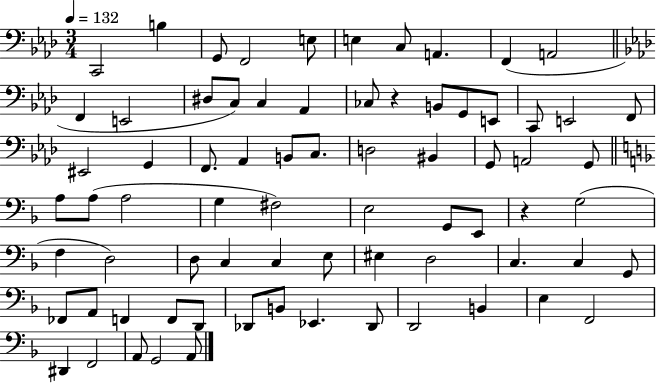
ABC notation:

X:1
T:
M:3/4
L:1/8
Q:1/4=132
K:Ab clef=bass
C,,4 =B,2 | G,, F,,4 =E, | =E,2 C, =A,,3 | (F,,2 =A,,4 ||
K:Ab clef=bass
F,,2 =E,,4 | ^D, C,) C,2 A,,2 | _C, z2 =B,, G,, =E,, | C,, =E,,4 F,, |
^E,,4 G,,2 | F,,3/2 A,,2 =B,, C,3/2 | =D,4 ^B,,2 | G,, =A,,4 G,, ||
K:F clef=bass
A, (A, A,4 | G,2 ^F,4) | E,4 G,, E,, | z2 (G,4 |
F,2 D,4) | D, C,2 C,2 E, | ^E,2 D,4 | C,3 C,2 G,, |
_F,, A,, =F,,2 =F,, D,, | _D,, =B,, _E,,3 _D,, | D,,4 =B,,2 | E,2 F,,4 |
^D,,2 F,,4 | A,, G,,4 A,, |]